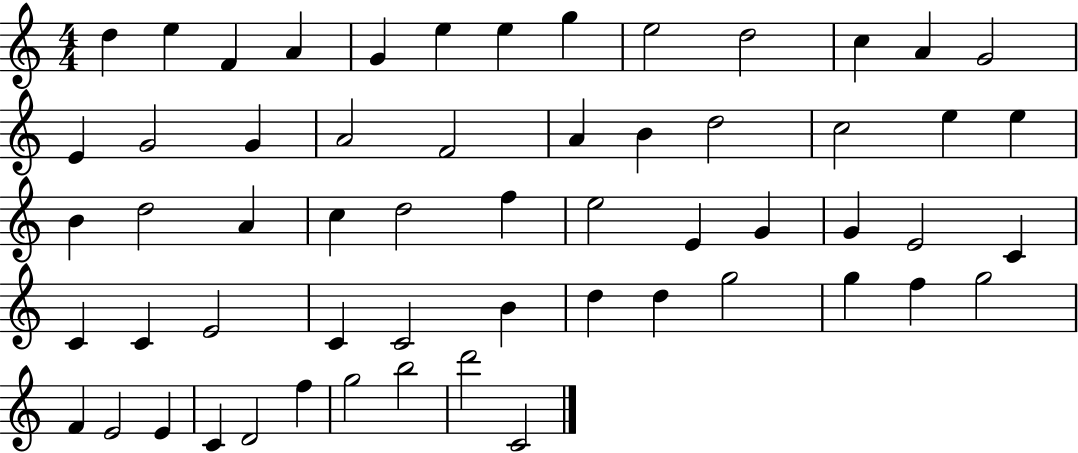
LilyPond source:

{
  \clef treble
  \numericTimeSignature
  \time 4/4
  \key c \major
  d''4 e''4 f'4 a'4 | g'4 e''4 e''4 g''4 | e''2 d''2 | c''4 a'4 g'2 | \break e'4 g'2 g'4 | a'2 f'2 | a'4 b'4 d''2 | c''2 e''4 e''4 | \break b'4 d''2 a'4 | c''4 d''2 f''4 | e''2 e'4 g'4 | g'4 e'2 c'4 | \break c'4 c'4 e'2 | c'4 c'2 b'4 | d''4 d''4 g''2 | g''4 f''4 g''2 | \break f'4 e'2 e'4 | c'4 d'2 f''4 | g''2 b''2 | d'''2 c'2 | \break \bar "|."
}